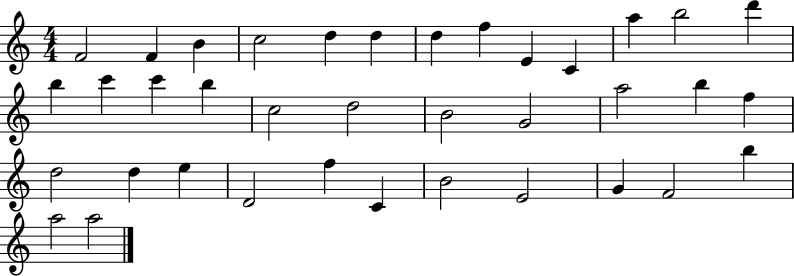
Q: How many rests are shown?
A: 0